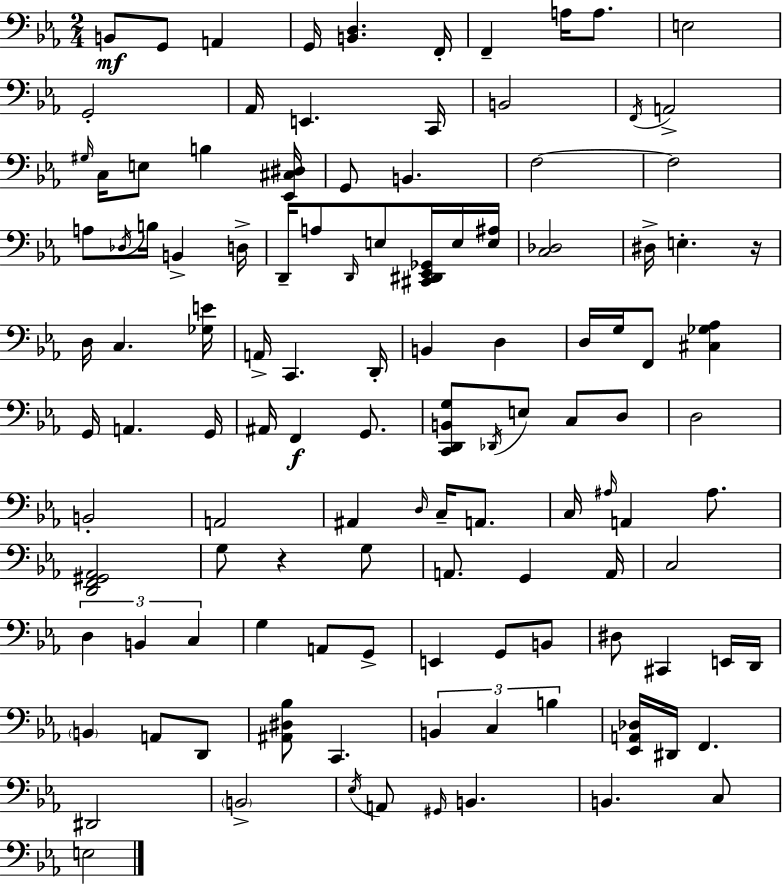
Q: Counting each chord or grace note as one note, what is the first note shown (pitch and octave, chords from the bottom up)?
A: B2